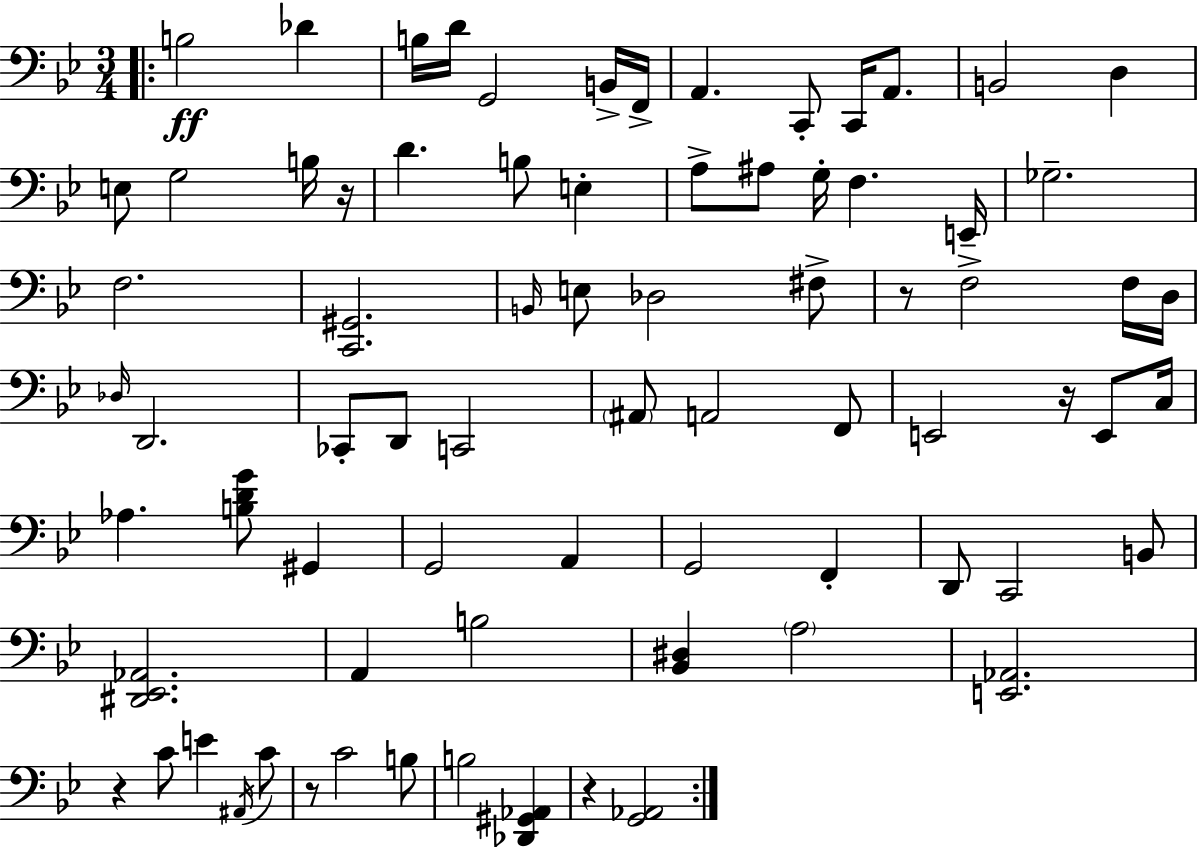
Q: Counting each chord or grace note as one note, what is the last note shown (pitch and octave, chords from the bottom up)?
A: [G2,Ab2]